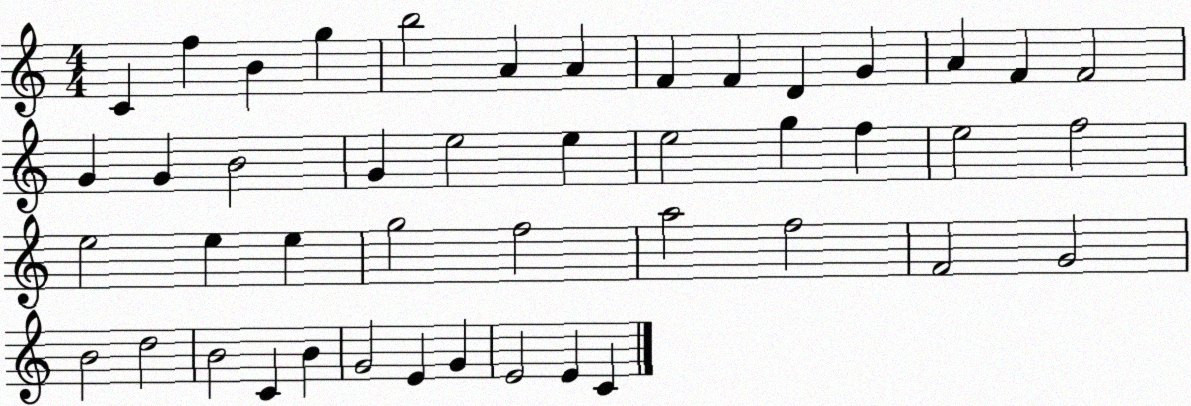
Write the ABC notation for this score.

X:1
T:
M:4/4
L:1/8
K:C
C2 f2 B2 g2 | b4 A2 A2 | F2 F2 D2 G2 | A2 F2 F4 |
G2 G2 B4 | G2 e4 e2 | e4 g2 f2 | e4 f4 |
e4 e2 e2 | g4 f4 | a4 f4 | F4 G4 |
B4 d4 | B4 C2 B2 | G4 E2 G2 | E4 E2 C2 |]